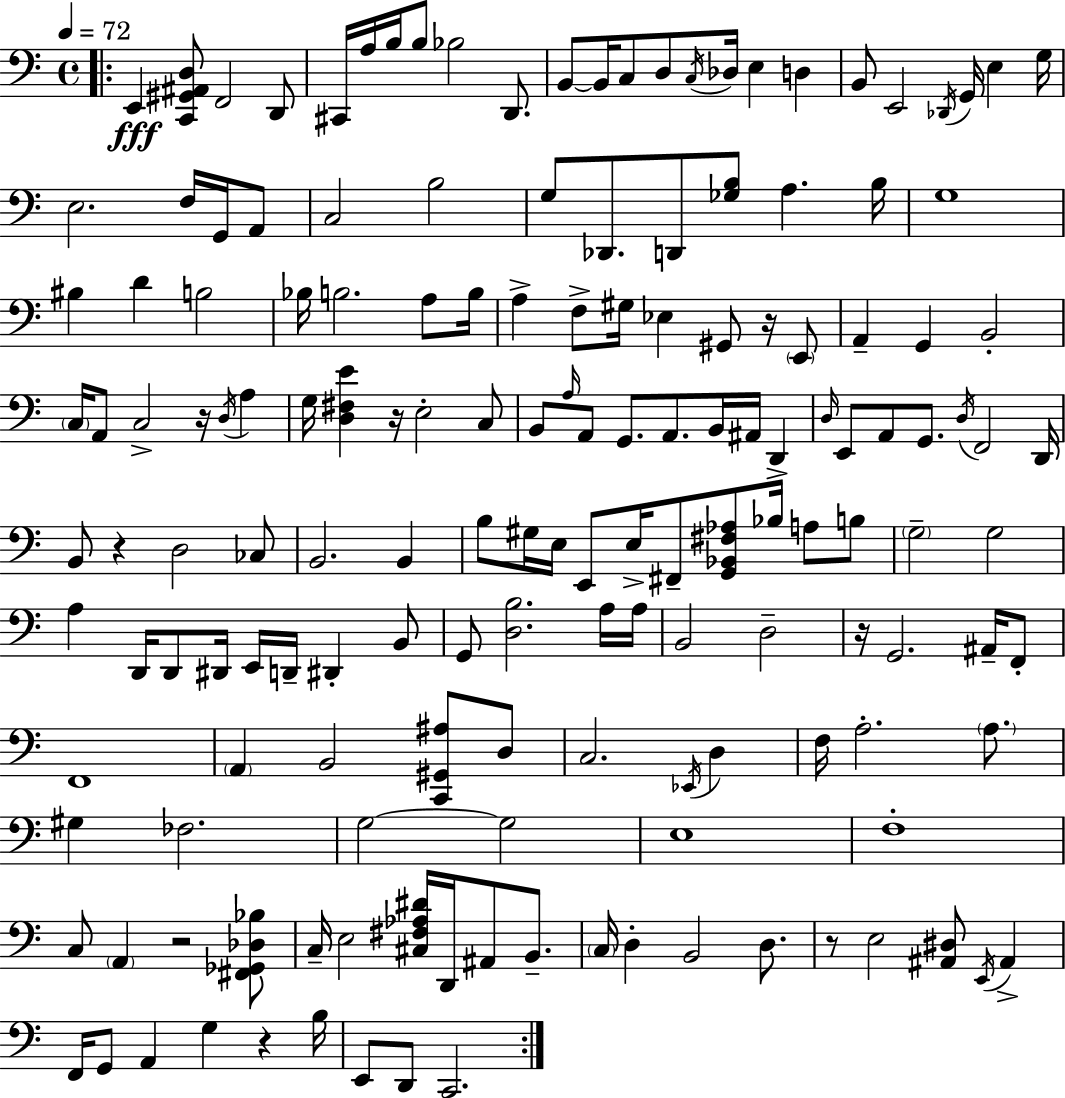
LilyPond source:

{
  \clef bass
  \time 4/4
  \defaultTimeSignature
  \key a \minor
  \tempo 4 = 72
  \repeat volta 2 { \bar ".|:" e,4\fff <c, gis, ais, d>8 f,2 d,8 | cis,16 a16 b16 b8 bes2 d,8. | b,8~ b,16 c8 d8 \acciaccatura { c16 } des16 e4 d4 | b,8 e,2 \acciaccatura { des,16 } g,16 e4 g16 | \break e2. f16 g,16 a,8 | c2 b2 | g8 des,8. d,8 <ges b>8 a4. b16 | g1 | \break bis4 d'4 b2 | bes16 b2. a8 b16 | a4-> f8-> gis16 ees4 gis,8 r16 \parenthesize e,8 | a,4-- g,4 b,2-. | \break \parenthesize c16 a,8 c2-> r16 \acciaccatura { d16 } a4 | g16 <d fis e'>4 r16 e2-. c8 | b,8 \grace { a16 } a,8 g,8. a,8. b,16 ais,16 d,4-> | \grace { d16 } e,8 a,8 g,8. \acciaccatura { d16 } f,2 d,16 | \break b,8 r4 d2 ces8 | b,2. b,4 | b8 gis16 e16 e,8 e16-> fis,8-- <g, bes, fis aes>8 bes16 a8 b8 | \parenthesize g2-- g2 | \break a4 d,16 d,8 dis,16 e,16 d,16-- dis,4-. b,8 | g,8 <d b>2. a16 a16 | b,2 d2-- | r16 g,2. ais,16-- f,8-. | \break f,1 | \parenthesize a,4 b,2 <c, gis, ais>8 d8 | c2. \acciaccatura { ees,16 } d4 | f16 a2.-. \parenthesize a8. | \break gis4 fes2. | g2~ g2 | e1 | f1-. | \break c8 \parenthesize a,4 r2 <fis, ges, des bes>8 | c16-- e2 <cis fis aes dis'>16 d,16 ais,8 b,8.-- | \parenthesize c16 d4-. b,2 d8. | r8 e2 <ais, dis>8 \acciaccatura { e,16 } ais,4-> | \break f,16 g,8 a,4 g4 r4 b16 | e,8 d,8 c,2. | }
}